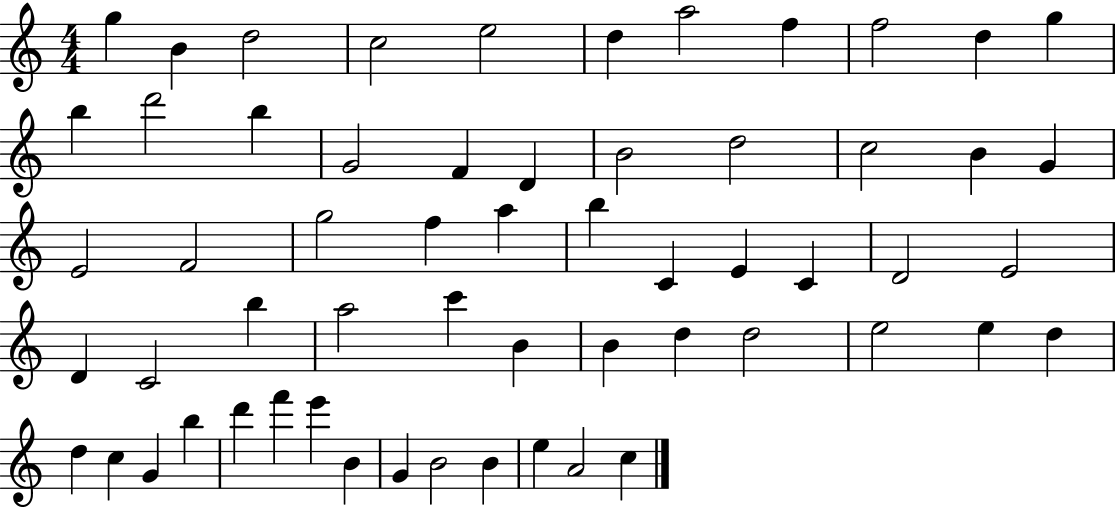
G5/q B4/q D5/h C5/h E5/h D5/q A5/h F5/q F5/h D5/q G5/q B5/q D6/h B5/q G4/h F4/q D4/q B4/h D5/h C5/h B4/q G4/q E4/h F4/h G5/h F5/q A5/q B5/q C4/q E4/q C4/q D4/h E4/h D4/q C4/h B5/q A5/h C6/q B4/q B4/q D5/q D5/h E5/h E5/q D5/q D5/q C5/q G4/q B5/q D6/q F6/q E6/q B4/q G4/q B4/h B4/q E5/q A4/h C5/q